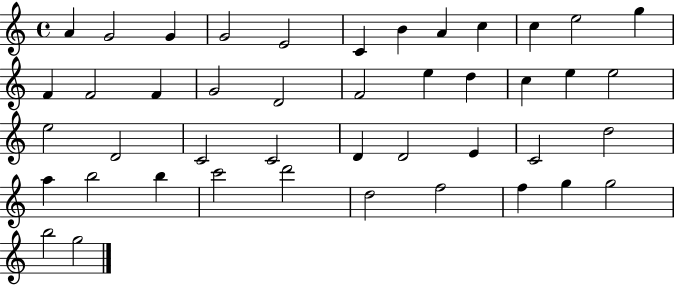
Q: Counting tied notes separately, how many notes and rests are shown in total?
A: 44